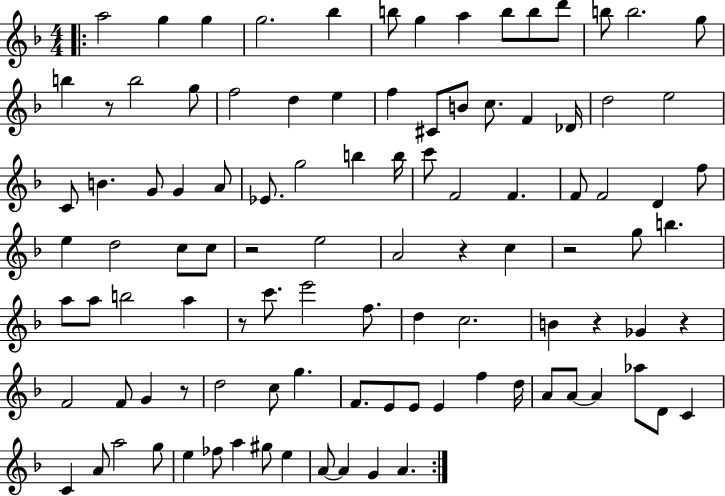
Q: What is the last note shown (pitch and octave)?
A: A4